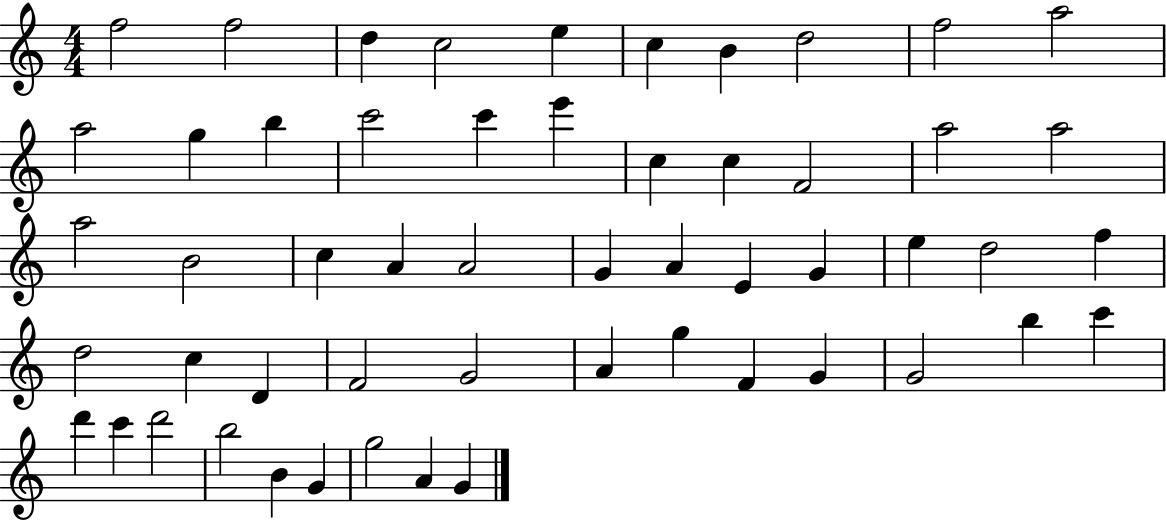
X:1
T:
M:4/4
L:1/8
K:C
f4 f4 | d2 c4 e2 | c2 B2 d4 | f4 a4 |
a4 g2 b2 | c'4 c'2 e'2 | c2 c2 F4 | a4 a4 |
a4 B4 | c2 A2 A4 | G2 A2 E2 G2 | e2 d4 f2 |
d4 c2 D2 | F4 G4 | A2 g2 F2 G2 | G4 b2 c'2 |
d'2 c'2 d'4 | b4 B2 G2 | g4 A2 G2 |]